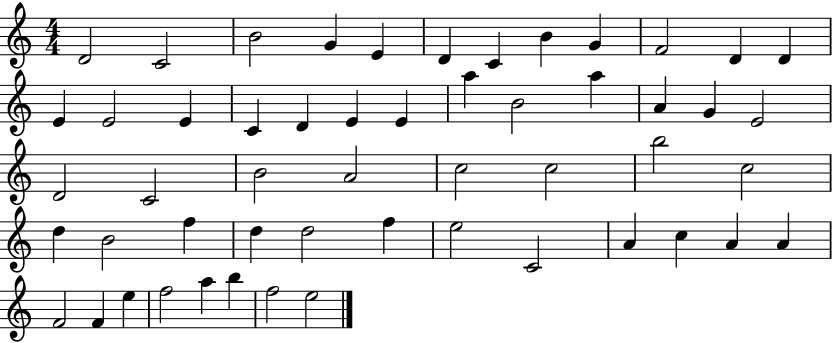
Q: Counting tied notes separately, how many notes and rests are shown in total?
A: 53